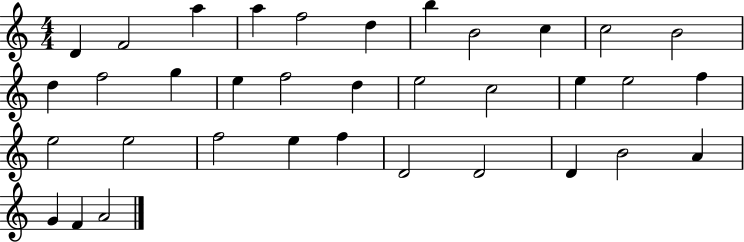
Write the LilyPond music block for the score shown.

{
  \clef treble
  \numericTimeSignature
  \time 4/4
  \key c \major
  d'4 f'2 a''4 | a''4 f''2 d''4 | b''4 b'2 c''4 | c''2 b'2 | \break d''4 f''2 g''4 | e''4 f''2 d''4 | e''2 c''2 | e''4 e''2 f''4 | \break e''2 e''2 | f''2 e''4 f''4 | d'2 d'2 | d'4 b'2 a'4 | \break g'4 f'4 a'2 | \bar "|."
}